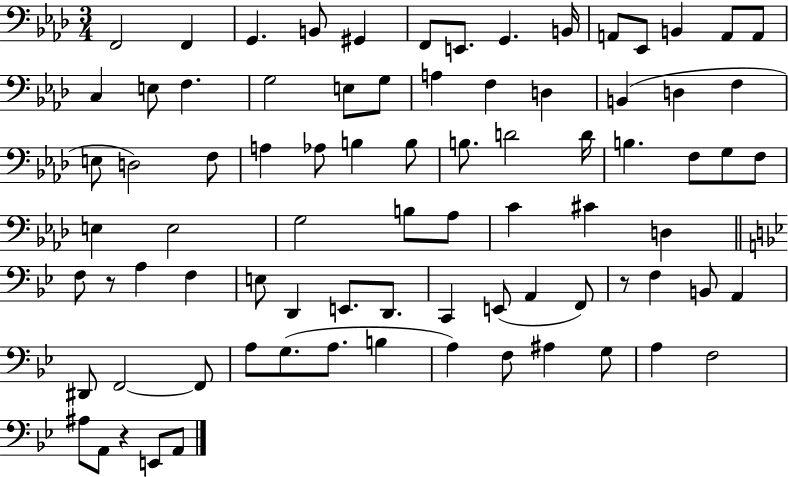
X:1
T:
M:3/4
L:1/8
K:Ab clef=bass
F,,4 F,,2 | G,,3 =B,, ^G,,2 | F,, =E,,3/2 G,,3 =B,,/2 | =A,, E,, =B,,2 =A,, =A,, |
C,2 =E, F,3 | G,4 =E, G, | =A,2 F,2 =D,2 | (=B,,2 =D,2 F,2 |
=E, =D,4) F, | =A,2 _A, =B,2 =B, | =B,3/2 =D4 =D/2 | =B,3 F, G, F, |
=E,2 =E,4 | G,4 =B, A, | C2 ^C2 =D,2 ||
K:Bb clef=bass
F, z A,2 F,2 | =E, D,,2 =E,,3/2 D,,3/2 | C,,2 (=E,, A,,2 F,,) | z F,2 =B,, A,,2 |
^D,, F,,4- F,, | A, (G,3/2 A,3/2 =B,2 | A,2) F, ^A,2 G, | A,2 F,4 |
^A, =A,, z2 =E,, =A,, |]